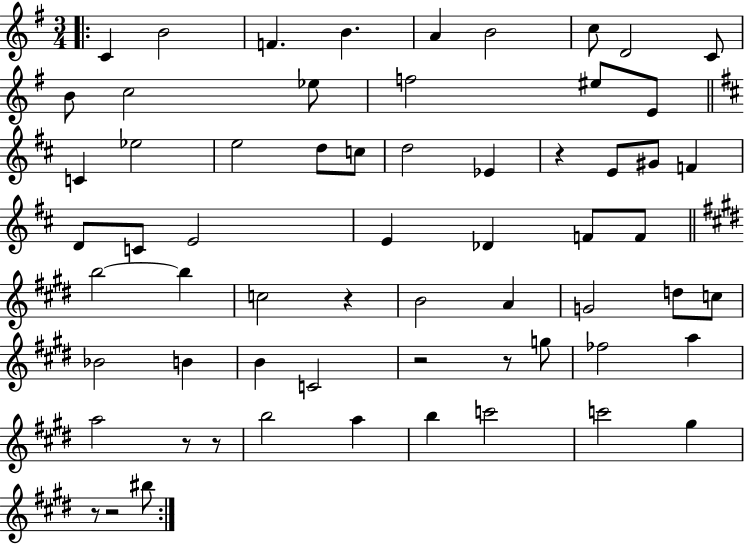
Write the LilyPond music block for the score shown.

{
  \clef treble
  \numericTimeSignature
  \time 3/4
  \key g \major
  \repeat volta 2 { \bar ".|:" c'4 b'2 | f'4. b'4. | a'4 b'2 | c''8 d'2 c'8 | \break b'8 c''2 ees''8 | f''2 eis''8 e'8 | \bar "||" \break \key b \minor c'4 ees''2 | e''2 d''8 c''8 | d''2 ees'4 | r4 e'8 gis'8 f'4 | \break d'8 c'8 e'2 | e'4 des'4 f'8 f'8 | \bar "||" \break \key e \major b''2~ b''4 | c''2 r4 | b'2 a'4 | g'2 d''8 c''8 | \break bes'2 b'4 | b'4 c'2 | r2 r8 g''8 | fes''2 a''4 | \break a''2 r8 r8 | b''2 a''4 | b''4 c'''2 | c'''2 gis''4 | \break r8 r2 bis''8 | }
}